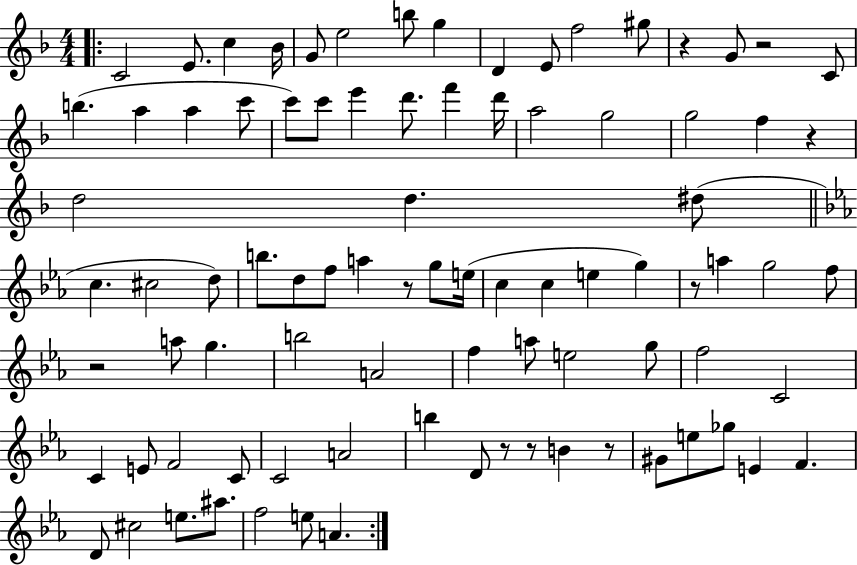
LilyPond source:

{
  \clef treble
  \numericTimeSignature
  \time 4/4
  \key f \major
  \repeat volta 2 { \bar ".|:" c'2 e'8. c''4 bes'16 | g'8 e''2 b''8 g''4 | d'4 e'8 f''2 gis''8 | r4 g'8 r2 c'8 | \break b''4.( a''4 a''4 c'''8 | c'''8) c'''8 e'''4 d'''8. f'''4 d'''16 | a''2 g''2 | g''2 f''4 r4 | \break d''2 d''4. dis''8( | \bar "||" \break \key ees \major c''4. cis''2 d''8) | b''8. d''8 f''8 a''4 r8 g''8 e''16( | c''4 c''4 e''4 g''4) | r8 a''4 g''2 f''8 | \break r2 a''8 g''4. | b''2 a'2 | f''4 a''8 e''2 g''8 | f''2 c'2 | \break c'4 e'8 f'2 c'8 | c'2 a'2 | b''4 d'8 r8 r8 b'4 r8 | gis'8 e''8 ges''8 e'4 f'4. | \break d'8 cis''2 e''8. ais''8. | f''2 e''8 a'4. | }
}